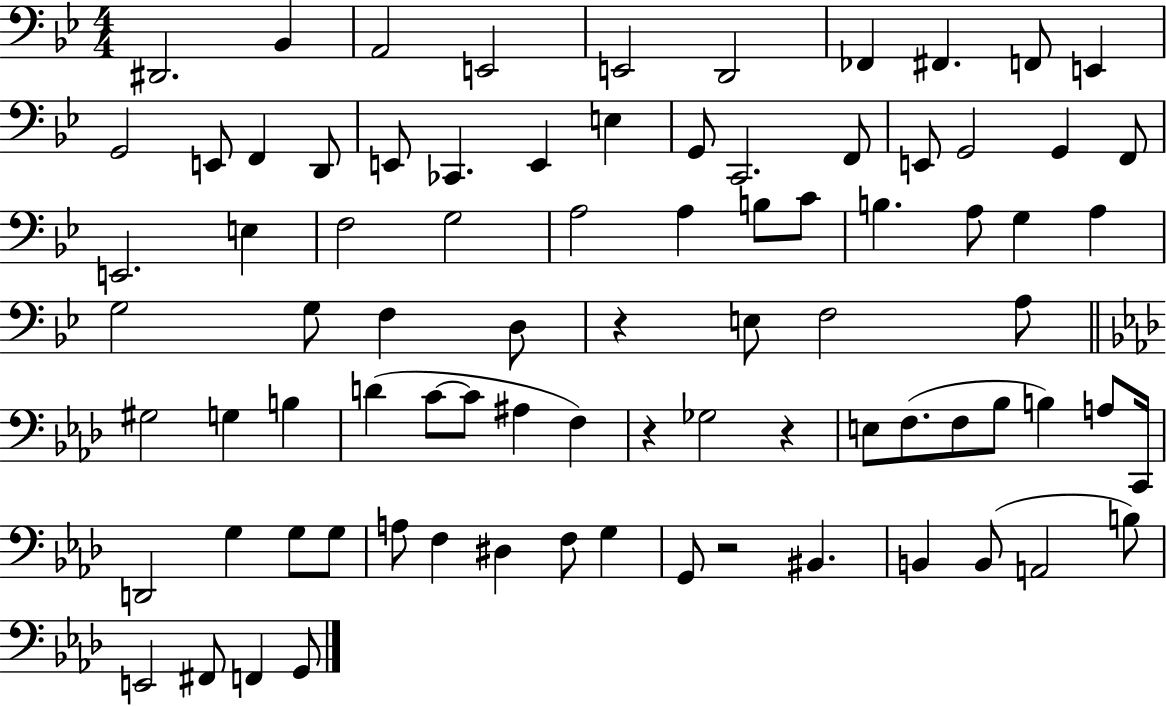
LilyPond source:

{
  \clef bass
  \numericTimeSignature
  \time 4/4
  \key bes \major
  dis,2. bes,4 | a,2 e,2 | e,2 d,2 | fes,4 fis,4. f,8 e,4 | \break g,2 e,8 f,4 d,8 | e,8 ces,4. e,4 e4 | g,8 c,2. f,8 | e,8 g,2 g,4 f,8 | \break e,2. e4 | f2 g2 | a2 a4 b8 c'8 | b4. a8 g4 a4 | \break g2 g8 f4 d8 | r4 e8 f2 a8 | \bar "||" \break \key aes \major gis2 g4 b4 | d'4( c'8~ c'8 ais4 f4) | r4 ges2 r4 | e8 f8.( f8 bes8 b4) a8 c,16 | \break d,2 g4 g8 g8 | a8 f4 dis4 f8 g4 | g,8 r2 bis,4. | b,4 b,8( a,2 b8) | \break e,2 fis,8 f,4 g,8 | \bar "|."
}